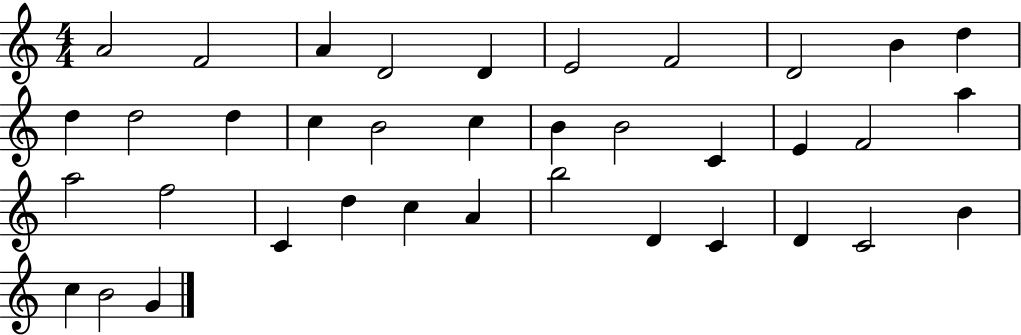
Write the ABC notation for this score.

X:1
T:
M:4/4
L:1/8
K:C
A4 F4 | A2 D4 D2 | E4 F4 | D4 B2 d2 |
d2 d4 d2 | c2 B4 c2 | B2 B4 C2 | E2 F4 a2 |
a4 f4 | C2 d2 c2 A2 | b4 D2 C2 | D2 C4 B2 |
c2 B4 G2 |]